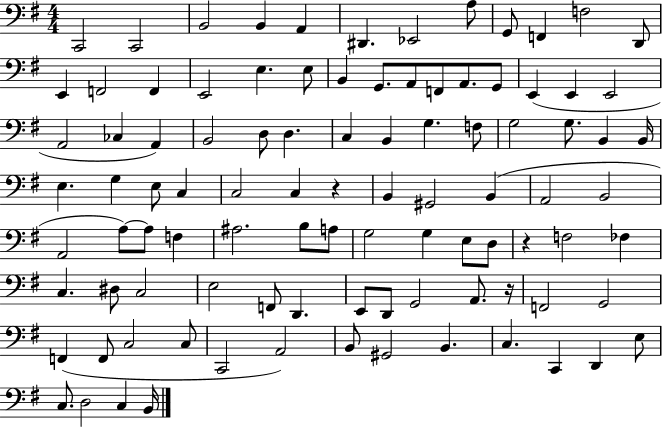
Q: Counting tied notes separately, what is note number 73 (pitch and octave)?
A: D2